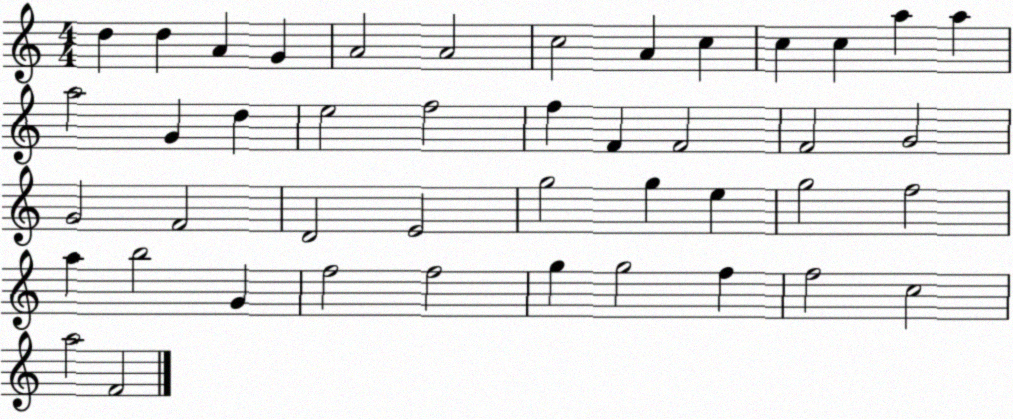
X:1
T:
M:4/4
L:1/8
K:C
d2 d2 A2 G2 | A4 A4 | c4 A2 c2 | c2 c2 a2 a2 |
a4 G2 d2 | e4 f4 | f2 F2 F4 | F4 G4 |
G4 F4 | D4 E4 | g4 g2 e2 | g4 f4 |
a2 b4 G2 | f4 f4 | g2 g4 f2 | f4 c4 |
a4 F4 |]